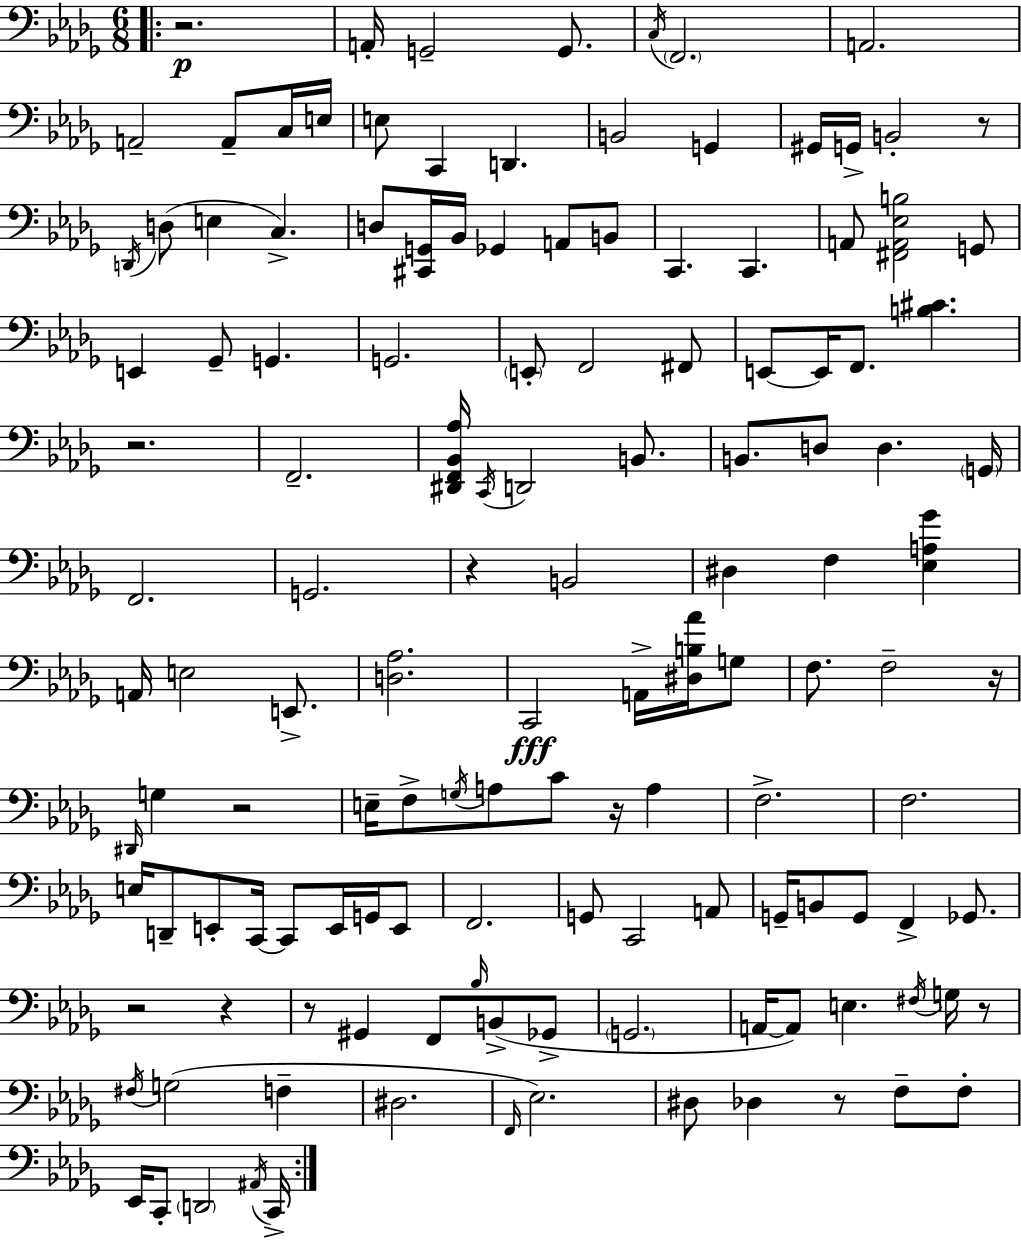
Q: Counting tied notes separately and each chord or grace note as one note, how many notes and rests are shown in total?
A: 134